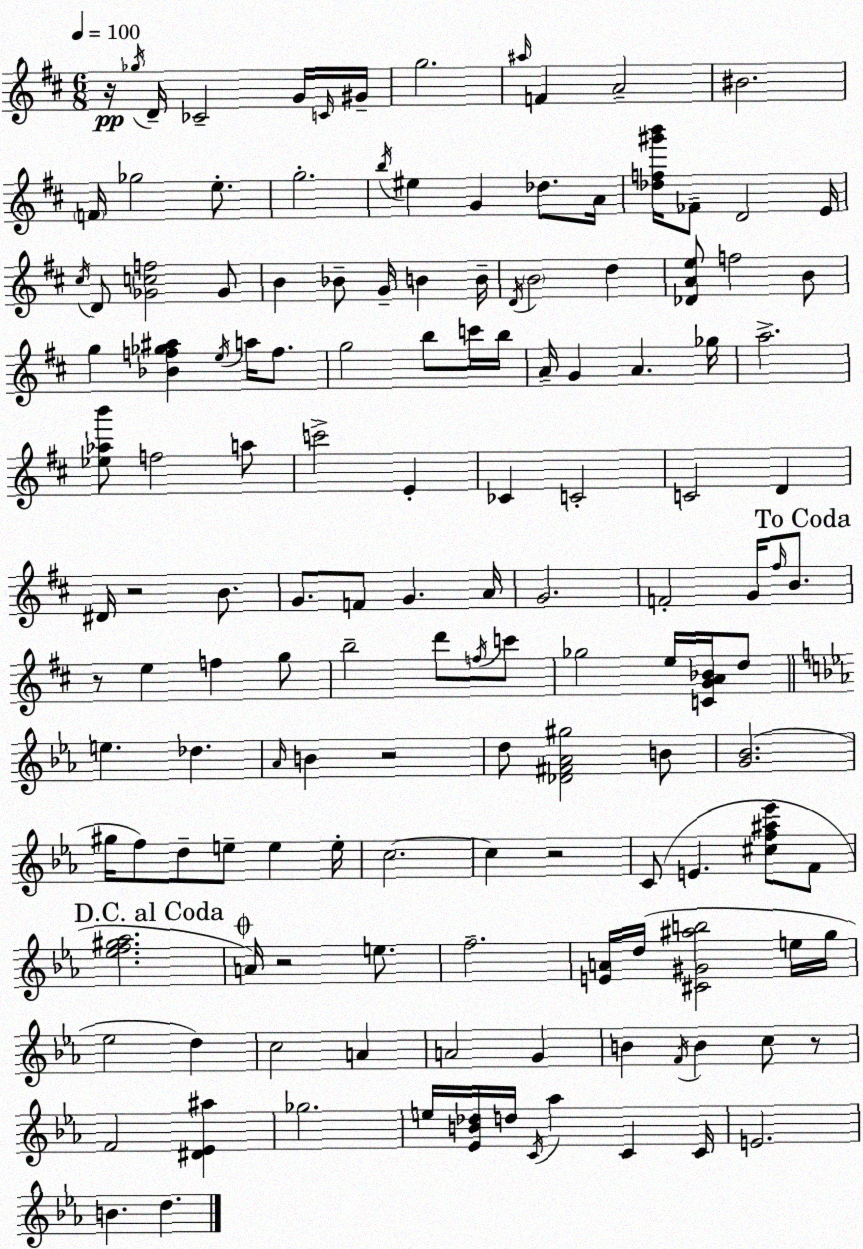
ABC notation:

X:1
T:
M:6/8
L:1/8
Q:1/4=100
K:D
!pp!z/2 {/_g/2} !tenuto!D/2 !tenuto!_C4 =G/2 {=C/2} !tenuto!^G/2 | g6 | {^a/2} =F2 !tenuto!=A4 | ^B6 |
=F/2 _g4 .e3/2 | .g6 | {/b/2} ^e2 G2 _d3/2 A/2 | [_d=f^g'b']/2 !tenuto!_F =D4 E/2 |
{/c/2} D [_G=c=f]4 _G | B2 !tenuto!_B !tenuto!G/2 =B2 !tenuto!=B/2 | {/D/2} B4 d2 | [_DAe] =f4 B |
g2 [_B=f_g^a]2 {/e/2} =a/2 =f3/2 | g4 b =c'/2 b/2 | !tenuto!A/2 G2 A3 _g/2 | !accent!a6 |
[_e_ab'] =f4 =a | !accent!=c'4 .E2 | _C2 .=C4 | =C4 D2 |
^D/2 z4 B3/2 | G3/2 =F G3 A/2 | G6 | .=F4 G/2 {^f/2} B3/2 "^To Coda"|
z e2 =f2 g | !tenuto!b4 d' {/=f/2} =c' | _g4 e/2 [=C=GA_B]/2 d ||
K:Cm
=e3 _d3 | {A/2} =B2 z4 | d [_D^FA^g]4 =B | ([GB]6 |
^g/2 f) !tenuto!d !tenuto!=e =e2 .=e/2 | c6- | c2 z4 | (C =E3 [^cf^a_e'] F |
[ef^ga]6 "^D.C. al Coda"| !coda!=A/2) z4 =e3/2 | !tenuto!f6 | [=E=A]/2 (d/2 [^C^G^a=b]4 =e/2 =g/2 |
e4 d2) | c4 =A2 | =A4 G2 | =B2 {/F/2} =B2 c z |
F4 [^DE^a]2 | _g6 | =e/2 [_E=B_d]/2 =d/2 {/C/2} a2 C2 C/2 | =E6 |
=B3 d3 |]